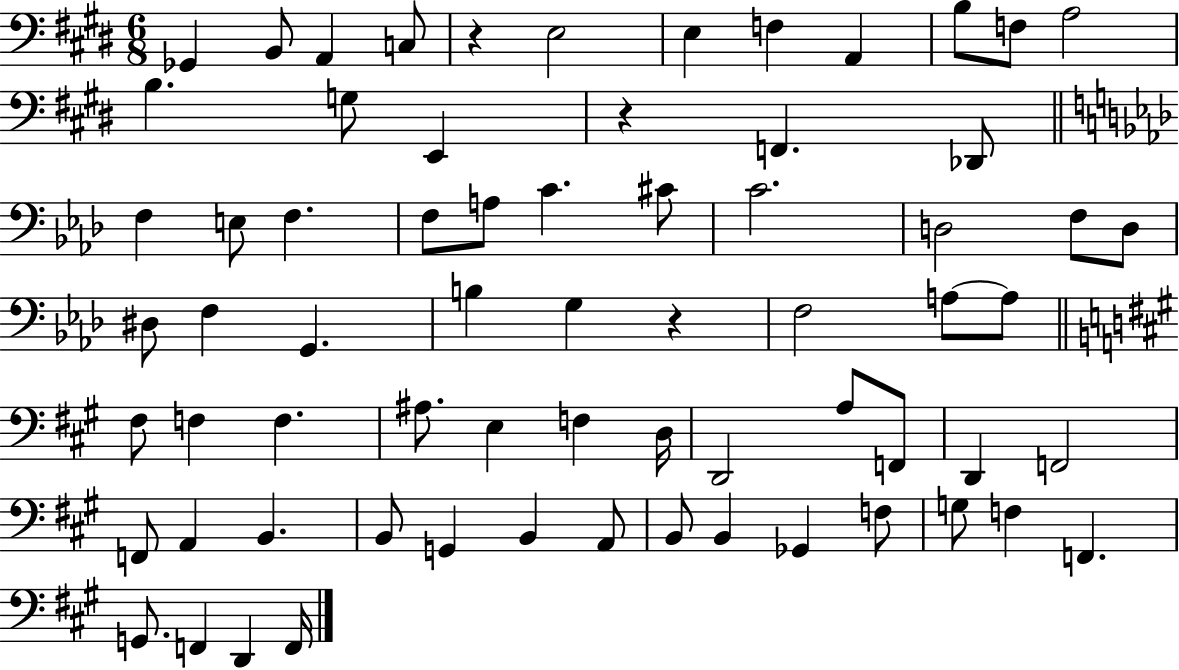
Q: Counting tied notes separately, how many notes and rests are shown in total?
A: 68